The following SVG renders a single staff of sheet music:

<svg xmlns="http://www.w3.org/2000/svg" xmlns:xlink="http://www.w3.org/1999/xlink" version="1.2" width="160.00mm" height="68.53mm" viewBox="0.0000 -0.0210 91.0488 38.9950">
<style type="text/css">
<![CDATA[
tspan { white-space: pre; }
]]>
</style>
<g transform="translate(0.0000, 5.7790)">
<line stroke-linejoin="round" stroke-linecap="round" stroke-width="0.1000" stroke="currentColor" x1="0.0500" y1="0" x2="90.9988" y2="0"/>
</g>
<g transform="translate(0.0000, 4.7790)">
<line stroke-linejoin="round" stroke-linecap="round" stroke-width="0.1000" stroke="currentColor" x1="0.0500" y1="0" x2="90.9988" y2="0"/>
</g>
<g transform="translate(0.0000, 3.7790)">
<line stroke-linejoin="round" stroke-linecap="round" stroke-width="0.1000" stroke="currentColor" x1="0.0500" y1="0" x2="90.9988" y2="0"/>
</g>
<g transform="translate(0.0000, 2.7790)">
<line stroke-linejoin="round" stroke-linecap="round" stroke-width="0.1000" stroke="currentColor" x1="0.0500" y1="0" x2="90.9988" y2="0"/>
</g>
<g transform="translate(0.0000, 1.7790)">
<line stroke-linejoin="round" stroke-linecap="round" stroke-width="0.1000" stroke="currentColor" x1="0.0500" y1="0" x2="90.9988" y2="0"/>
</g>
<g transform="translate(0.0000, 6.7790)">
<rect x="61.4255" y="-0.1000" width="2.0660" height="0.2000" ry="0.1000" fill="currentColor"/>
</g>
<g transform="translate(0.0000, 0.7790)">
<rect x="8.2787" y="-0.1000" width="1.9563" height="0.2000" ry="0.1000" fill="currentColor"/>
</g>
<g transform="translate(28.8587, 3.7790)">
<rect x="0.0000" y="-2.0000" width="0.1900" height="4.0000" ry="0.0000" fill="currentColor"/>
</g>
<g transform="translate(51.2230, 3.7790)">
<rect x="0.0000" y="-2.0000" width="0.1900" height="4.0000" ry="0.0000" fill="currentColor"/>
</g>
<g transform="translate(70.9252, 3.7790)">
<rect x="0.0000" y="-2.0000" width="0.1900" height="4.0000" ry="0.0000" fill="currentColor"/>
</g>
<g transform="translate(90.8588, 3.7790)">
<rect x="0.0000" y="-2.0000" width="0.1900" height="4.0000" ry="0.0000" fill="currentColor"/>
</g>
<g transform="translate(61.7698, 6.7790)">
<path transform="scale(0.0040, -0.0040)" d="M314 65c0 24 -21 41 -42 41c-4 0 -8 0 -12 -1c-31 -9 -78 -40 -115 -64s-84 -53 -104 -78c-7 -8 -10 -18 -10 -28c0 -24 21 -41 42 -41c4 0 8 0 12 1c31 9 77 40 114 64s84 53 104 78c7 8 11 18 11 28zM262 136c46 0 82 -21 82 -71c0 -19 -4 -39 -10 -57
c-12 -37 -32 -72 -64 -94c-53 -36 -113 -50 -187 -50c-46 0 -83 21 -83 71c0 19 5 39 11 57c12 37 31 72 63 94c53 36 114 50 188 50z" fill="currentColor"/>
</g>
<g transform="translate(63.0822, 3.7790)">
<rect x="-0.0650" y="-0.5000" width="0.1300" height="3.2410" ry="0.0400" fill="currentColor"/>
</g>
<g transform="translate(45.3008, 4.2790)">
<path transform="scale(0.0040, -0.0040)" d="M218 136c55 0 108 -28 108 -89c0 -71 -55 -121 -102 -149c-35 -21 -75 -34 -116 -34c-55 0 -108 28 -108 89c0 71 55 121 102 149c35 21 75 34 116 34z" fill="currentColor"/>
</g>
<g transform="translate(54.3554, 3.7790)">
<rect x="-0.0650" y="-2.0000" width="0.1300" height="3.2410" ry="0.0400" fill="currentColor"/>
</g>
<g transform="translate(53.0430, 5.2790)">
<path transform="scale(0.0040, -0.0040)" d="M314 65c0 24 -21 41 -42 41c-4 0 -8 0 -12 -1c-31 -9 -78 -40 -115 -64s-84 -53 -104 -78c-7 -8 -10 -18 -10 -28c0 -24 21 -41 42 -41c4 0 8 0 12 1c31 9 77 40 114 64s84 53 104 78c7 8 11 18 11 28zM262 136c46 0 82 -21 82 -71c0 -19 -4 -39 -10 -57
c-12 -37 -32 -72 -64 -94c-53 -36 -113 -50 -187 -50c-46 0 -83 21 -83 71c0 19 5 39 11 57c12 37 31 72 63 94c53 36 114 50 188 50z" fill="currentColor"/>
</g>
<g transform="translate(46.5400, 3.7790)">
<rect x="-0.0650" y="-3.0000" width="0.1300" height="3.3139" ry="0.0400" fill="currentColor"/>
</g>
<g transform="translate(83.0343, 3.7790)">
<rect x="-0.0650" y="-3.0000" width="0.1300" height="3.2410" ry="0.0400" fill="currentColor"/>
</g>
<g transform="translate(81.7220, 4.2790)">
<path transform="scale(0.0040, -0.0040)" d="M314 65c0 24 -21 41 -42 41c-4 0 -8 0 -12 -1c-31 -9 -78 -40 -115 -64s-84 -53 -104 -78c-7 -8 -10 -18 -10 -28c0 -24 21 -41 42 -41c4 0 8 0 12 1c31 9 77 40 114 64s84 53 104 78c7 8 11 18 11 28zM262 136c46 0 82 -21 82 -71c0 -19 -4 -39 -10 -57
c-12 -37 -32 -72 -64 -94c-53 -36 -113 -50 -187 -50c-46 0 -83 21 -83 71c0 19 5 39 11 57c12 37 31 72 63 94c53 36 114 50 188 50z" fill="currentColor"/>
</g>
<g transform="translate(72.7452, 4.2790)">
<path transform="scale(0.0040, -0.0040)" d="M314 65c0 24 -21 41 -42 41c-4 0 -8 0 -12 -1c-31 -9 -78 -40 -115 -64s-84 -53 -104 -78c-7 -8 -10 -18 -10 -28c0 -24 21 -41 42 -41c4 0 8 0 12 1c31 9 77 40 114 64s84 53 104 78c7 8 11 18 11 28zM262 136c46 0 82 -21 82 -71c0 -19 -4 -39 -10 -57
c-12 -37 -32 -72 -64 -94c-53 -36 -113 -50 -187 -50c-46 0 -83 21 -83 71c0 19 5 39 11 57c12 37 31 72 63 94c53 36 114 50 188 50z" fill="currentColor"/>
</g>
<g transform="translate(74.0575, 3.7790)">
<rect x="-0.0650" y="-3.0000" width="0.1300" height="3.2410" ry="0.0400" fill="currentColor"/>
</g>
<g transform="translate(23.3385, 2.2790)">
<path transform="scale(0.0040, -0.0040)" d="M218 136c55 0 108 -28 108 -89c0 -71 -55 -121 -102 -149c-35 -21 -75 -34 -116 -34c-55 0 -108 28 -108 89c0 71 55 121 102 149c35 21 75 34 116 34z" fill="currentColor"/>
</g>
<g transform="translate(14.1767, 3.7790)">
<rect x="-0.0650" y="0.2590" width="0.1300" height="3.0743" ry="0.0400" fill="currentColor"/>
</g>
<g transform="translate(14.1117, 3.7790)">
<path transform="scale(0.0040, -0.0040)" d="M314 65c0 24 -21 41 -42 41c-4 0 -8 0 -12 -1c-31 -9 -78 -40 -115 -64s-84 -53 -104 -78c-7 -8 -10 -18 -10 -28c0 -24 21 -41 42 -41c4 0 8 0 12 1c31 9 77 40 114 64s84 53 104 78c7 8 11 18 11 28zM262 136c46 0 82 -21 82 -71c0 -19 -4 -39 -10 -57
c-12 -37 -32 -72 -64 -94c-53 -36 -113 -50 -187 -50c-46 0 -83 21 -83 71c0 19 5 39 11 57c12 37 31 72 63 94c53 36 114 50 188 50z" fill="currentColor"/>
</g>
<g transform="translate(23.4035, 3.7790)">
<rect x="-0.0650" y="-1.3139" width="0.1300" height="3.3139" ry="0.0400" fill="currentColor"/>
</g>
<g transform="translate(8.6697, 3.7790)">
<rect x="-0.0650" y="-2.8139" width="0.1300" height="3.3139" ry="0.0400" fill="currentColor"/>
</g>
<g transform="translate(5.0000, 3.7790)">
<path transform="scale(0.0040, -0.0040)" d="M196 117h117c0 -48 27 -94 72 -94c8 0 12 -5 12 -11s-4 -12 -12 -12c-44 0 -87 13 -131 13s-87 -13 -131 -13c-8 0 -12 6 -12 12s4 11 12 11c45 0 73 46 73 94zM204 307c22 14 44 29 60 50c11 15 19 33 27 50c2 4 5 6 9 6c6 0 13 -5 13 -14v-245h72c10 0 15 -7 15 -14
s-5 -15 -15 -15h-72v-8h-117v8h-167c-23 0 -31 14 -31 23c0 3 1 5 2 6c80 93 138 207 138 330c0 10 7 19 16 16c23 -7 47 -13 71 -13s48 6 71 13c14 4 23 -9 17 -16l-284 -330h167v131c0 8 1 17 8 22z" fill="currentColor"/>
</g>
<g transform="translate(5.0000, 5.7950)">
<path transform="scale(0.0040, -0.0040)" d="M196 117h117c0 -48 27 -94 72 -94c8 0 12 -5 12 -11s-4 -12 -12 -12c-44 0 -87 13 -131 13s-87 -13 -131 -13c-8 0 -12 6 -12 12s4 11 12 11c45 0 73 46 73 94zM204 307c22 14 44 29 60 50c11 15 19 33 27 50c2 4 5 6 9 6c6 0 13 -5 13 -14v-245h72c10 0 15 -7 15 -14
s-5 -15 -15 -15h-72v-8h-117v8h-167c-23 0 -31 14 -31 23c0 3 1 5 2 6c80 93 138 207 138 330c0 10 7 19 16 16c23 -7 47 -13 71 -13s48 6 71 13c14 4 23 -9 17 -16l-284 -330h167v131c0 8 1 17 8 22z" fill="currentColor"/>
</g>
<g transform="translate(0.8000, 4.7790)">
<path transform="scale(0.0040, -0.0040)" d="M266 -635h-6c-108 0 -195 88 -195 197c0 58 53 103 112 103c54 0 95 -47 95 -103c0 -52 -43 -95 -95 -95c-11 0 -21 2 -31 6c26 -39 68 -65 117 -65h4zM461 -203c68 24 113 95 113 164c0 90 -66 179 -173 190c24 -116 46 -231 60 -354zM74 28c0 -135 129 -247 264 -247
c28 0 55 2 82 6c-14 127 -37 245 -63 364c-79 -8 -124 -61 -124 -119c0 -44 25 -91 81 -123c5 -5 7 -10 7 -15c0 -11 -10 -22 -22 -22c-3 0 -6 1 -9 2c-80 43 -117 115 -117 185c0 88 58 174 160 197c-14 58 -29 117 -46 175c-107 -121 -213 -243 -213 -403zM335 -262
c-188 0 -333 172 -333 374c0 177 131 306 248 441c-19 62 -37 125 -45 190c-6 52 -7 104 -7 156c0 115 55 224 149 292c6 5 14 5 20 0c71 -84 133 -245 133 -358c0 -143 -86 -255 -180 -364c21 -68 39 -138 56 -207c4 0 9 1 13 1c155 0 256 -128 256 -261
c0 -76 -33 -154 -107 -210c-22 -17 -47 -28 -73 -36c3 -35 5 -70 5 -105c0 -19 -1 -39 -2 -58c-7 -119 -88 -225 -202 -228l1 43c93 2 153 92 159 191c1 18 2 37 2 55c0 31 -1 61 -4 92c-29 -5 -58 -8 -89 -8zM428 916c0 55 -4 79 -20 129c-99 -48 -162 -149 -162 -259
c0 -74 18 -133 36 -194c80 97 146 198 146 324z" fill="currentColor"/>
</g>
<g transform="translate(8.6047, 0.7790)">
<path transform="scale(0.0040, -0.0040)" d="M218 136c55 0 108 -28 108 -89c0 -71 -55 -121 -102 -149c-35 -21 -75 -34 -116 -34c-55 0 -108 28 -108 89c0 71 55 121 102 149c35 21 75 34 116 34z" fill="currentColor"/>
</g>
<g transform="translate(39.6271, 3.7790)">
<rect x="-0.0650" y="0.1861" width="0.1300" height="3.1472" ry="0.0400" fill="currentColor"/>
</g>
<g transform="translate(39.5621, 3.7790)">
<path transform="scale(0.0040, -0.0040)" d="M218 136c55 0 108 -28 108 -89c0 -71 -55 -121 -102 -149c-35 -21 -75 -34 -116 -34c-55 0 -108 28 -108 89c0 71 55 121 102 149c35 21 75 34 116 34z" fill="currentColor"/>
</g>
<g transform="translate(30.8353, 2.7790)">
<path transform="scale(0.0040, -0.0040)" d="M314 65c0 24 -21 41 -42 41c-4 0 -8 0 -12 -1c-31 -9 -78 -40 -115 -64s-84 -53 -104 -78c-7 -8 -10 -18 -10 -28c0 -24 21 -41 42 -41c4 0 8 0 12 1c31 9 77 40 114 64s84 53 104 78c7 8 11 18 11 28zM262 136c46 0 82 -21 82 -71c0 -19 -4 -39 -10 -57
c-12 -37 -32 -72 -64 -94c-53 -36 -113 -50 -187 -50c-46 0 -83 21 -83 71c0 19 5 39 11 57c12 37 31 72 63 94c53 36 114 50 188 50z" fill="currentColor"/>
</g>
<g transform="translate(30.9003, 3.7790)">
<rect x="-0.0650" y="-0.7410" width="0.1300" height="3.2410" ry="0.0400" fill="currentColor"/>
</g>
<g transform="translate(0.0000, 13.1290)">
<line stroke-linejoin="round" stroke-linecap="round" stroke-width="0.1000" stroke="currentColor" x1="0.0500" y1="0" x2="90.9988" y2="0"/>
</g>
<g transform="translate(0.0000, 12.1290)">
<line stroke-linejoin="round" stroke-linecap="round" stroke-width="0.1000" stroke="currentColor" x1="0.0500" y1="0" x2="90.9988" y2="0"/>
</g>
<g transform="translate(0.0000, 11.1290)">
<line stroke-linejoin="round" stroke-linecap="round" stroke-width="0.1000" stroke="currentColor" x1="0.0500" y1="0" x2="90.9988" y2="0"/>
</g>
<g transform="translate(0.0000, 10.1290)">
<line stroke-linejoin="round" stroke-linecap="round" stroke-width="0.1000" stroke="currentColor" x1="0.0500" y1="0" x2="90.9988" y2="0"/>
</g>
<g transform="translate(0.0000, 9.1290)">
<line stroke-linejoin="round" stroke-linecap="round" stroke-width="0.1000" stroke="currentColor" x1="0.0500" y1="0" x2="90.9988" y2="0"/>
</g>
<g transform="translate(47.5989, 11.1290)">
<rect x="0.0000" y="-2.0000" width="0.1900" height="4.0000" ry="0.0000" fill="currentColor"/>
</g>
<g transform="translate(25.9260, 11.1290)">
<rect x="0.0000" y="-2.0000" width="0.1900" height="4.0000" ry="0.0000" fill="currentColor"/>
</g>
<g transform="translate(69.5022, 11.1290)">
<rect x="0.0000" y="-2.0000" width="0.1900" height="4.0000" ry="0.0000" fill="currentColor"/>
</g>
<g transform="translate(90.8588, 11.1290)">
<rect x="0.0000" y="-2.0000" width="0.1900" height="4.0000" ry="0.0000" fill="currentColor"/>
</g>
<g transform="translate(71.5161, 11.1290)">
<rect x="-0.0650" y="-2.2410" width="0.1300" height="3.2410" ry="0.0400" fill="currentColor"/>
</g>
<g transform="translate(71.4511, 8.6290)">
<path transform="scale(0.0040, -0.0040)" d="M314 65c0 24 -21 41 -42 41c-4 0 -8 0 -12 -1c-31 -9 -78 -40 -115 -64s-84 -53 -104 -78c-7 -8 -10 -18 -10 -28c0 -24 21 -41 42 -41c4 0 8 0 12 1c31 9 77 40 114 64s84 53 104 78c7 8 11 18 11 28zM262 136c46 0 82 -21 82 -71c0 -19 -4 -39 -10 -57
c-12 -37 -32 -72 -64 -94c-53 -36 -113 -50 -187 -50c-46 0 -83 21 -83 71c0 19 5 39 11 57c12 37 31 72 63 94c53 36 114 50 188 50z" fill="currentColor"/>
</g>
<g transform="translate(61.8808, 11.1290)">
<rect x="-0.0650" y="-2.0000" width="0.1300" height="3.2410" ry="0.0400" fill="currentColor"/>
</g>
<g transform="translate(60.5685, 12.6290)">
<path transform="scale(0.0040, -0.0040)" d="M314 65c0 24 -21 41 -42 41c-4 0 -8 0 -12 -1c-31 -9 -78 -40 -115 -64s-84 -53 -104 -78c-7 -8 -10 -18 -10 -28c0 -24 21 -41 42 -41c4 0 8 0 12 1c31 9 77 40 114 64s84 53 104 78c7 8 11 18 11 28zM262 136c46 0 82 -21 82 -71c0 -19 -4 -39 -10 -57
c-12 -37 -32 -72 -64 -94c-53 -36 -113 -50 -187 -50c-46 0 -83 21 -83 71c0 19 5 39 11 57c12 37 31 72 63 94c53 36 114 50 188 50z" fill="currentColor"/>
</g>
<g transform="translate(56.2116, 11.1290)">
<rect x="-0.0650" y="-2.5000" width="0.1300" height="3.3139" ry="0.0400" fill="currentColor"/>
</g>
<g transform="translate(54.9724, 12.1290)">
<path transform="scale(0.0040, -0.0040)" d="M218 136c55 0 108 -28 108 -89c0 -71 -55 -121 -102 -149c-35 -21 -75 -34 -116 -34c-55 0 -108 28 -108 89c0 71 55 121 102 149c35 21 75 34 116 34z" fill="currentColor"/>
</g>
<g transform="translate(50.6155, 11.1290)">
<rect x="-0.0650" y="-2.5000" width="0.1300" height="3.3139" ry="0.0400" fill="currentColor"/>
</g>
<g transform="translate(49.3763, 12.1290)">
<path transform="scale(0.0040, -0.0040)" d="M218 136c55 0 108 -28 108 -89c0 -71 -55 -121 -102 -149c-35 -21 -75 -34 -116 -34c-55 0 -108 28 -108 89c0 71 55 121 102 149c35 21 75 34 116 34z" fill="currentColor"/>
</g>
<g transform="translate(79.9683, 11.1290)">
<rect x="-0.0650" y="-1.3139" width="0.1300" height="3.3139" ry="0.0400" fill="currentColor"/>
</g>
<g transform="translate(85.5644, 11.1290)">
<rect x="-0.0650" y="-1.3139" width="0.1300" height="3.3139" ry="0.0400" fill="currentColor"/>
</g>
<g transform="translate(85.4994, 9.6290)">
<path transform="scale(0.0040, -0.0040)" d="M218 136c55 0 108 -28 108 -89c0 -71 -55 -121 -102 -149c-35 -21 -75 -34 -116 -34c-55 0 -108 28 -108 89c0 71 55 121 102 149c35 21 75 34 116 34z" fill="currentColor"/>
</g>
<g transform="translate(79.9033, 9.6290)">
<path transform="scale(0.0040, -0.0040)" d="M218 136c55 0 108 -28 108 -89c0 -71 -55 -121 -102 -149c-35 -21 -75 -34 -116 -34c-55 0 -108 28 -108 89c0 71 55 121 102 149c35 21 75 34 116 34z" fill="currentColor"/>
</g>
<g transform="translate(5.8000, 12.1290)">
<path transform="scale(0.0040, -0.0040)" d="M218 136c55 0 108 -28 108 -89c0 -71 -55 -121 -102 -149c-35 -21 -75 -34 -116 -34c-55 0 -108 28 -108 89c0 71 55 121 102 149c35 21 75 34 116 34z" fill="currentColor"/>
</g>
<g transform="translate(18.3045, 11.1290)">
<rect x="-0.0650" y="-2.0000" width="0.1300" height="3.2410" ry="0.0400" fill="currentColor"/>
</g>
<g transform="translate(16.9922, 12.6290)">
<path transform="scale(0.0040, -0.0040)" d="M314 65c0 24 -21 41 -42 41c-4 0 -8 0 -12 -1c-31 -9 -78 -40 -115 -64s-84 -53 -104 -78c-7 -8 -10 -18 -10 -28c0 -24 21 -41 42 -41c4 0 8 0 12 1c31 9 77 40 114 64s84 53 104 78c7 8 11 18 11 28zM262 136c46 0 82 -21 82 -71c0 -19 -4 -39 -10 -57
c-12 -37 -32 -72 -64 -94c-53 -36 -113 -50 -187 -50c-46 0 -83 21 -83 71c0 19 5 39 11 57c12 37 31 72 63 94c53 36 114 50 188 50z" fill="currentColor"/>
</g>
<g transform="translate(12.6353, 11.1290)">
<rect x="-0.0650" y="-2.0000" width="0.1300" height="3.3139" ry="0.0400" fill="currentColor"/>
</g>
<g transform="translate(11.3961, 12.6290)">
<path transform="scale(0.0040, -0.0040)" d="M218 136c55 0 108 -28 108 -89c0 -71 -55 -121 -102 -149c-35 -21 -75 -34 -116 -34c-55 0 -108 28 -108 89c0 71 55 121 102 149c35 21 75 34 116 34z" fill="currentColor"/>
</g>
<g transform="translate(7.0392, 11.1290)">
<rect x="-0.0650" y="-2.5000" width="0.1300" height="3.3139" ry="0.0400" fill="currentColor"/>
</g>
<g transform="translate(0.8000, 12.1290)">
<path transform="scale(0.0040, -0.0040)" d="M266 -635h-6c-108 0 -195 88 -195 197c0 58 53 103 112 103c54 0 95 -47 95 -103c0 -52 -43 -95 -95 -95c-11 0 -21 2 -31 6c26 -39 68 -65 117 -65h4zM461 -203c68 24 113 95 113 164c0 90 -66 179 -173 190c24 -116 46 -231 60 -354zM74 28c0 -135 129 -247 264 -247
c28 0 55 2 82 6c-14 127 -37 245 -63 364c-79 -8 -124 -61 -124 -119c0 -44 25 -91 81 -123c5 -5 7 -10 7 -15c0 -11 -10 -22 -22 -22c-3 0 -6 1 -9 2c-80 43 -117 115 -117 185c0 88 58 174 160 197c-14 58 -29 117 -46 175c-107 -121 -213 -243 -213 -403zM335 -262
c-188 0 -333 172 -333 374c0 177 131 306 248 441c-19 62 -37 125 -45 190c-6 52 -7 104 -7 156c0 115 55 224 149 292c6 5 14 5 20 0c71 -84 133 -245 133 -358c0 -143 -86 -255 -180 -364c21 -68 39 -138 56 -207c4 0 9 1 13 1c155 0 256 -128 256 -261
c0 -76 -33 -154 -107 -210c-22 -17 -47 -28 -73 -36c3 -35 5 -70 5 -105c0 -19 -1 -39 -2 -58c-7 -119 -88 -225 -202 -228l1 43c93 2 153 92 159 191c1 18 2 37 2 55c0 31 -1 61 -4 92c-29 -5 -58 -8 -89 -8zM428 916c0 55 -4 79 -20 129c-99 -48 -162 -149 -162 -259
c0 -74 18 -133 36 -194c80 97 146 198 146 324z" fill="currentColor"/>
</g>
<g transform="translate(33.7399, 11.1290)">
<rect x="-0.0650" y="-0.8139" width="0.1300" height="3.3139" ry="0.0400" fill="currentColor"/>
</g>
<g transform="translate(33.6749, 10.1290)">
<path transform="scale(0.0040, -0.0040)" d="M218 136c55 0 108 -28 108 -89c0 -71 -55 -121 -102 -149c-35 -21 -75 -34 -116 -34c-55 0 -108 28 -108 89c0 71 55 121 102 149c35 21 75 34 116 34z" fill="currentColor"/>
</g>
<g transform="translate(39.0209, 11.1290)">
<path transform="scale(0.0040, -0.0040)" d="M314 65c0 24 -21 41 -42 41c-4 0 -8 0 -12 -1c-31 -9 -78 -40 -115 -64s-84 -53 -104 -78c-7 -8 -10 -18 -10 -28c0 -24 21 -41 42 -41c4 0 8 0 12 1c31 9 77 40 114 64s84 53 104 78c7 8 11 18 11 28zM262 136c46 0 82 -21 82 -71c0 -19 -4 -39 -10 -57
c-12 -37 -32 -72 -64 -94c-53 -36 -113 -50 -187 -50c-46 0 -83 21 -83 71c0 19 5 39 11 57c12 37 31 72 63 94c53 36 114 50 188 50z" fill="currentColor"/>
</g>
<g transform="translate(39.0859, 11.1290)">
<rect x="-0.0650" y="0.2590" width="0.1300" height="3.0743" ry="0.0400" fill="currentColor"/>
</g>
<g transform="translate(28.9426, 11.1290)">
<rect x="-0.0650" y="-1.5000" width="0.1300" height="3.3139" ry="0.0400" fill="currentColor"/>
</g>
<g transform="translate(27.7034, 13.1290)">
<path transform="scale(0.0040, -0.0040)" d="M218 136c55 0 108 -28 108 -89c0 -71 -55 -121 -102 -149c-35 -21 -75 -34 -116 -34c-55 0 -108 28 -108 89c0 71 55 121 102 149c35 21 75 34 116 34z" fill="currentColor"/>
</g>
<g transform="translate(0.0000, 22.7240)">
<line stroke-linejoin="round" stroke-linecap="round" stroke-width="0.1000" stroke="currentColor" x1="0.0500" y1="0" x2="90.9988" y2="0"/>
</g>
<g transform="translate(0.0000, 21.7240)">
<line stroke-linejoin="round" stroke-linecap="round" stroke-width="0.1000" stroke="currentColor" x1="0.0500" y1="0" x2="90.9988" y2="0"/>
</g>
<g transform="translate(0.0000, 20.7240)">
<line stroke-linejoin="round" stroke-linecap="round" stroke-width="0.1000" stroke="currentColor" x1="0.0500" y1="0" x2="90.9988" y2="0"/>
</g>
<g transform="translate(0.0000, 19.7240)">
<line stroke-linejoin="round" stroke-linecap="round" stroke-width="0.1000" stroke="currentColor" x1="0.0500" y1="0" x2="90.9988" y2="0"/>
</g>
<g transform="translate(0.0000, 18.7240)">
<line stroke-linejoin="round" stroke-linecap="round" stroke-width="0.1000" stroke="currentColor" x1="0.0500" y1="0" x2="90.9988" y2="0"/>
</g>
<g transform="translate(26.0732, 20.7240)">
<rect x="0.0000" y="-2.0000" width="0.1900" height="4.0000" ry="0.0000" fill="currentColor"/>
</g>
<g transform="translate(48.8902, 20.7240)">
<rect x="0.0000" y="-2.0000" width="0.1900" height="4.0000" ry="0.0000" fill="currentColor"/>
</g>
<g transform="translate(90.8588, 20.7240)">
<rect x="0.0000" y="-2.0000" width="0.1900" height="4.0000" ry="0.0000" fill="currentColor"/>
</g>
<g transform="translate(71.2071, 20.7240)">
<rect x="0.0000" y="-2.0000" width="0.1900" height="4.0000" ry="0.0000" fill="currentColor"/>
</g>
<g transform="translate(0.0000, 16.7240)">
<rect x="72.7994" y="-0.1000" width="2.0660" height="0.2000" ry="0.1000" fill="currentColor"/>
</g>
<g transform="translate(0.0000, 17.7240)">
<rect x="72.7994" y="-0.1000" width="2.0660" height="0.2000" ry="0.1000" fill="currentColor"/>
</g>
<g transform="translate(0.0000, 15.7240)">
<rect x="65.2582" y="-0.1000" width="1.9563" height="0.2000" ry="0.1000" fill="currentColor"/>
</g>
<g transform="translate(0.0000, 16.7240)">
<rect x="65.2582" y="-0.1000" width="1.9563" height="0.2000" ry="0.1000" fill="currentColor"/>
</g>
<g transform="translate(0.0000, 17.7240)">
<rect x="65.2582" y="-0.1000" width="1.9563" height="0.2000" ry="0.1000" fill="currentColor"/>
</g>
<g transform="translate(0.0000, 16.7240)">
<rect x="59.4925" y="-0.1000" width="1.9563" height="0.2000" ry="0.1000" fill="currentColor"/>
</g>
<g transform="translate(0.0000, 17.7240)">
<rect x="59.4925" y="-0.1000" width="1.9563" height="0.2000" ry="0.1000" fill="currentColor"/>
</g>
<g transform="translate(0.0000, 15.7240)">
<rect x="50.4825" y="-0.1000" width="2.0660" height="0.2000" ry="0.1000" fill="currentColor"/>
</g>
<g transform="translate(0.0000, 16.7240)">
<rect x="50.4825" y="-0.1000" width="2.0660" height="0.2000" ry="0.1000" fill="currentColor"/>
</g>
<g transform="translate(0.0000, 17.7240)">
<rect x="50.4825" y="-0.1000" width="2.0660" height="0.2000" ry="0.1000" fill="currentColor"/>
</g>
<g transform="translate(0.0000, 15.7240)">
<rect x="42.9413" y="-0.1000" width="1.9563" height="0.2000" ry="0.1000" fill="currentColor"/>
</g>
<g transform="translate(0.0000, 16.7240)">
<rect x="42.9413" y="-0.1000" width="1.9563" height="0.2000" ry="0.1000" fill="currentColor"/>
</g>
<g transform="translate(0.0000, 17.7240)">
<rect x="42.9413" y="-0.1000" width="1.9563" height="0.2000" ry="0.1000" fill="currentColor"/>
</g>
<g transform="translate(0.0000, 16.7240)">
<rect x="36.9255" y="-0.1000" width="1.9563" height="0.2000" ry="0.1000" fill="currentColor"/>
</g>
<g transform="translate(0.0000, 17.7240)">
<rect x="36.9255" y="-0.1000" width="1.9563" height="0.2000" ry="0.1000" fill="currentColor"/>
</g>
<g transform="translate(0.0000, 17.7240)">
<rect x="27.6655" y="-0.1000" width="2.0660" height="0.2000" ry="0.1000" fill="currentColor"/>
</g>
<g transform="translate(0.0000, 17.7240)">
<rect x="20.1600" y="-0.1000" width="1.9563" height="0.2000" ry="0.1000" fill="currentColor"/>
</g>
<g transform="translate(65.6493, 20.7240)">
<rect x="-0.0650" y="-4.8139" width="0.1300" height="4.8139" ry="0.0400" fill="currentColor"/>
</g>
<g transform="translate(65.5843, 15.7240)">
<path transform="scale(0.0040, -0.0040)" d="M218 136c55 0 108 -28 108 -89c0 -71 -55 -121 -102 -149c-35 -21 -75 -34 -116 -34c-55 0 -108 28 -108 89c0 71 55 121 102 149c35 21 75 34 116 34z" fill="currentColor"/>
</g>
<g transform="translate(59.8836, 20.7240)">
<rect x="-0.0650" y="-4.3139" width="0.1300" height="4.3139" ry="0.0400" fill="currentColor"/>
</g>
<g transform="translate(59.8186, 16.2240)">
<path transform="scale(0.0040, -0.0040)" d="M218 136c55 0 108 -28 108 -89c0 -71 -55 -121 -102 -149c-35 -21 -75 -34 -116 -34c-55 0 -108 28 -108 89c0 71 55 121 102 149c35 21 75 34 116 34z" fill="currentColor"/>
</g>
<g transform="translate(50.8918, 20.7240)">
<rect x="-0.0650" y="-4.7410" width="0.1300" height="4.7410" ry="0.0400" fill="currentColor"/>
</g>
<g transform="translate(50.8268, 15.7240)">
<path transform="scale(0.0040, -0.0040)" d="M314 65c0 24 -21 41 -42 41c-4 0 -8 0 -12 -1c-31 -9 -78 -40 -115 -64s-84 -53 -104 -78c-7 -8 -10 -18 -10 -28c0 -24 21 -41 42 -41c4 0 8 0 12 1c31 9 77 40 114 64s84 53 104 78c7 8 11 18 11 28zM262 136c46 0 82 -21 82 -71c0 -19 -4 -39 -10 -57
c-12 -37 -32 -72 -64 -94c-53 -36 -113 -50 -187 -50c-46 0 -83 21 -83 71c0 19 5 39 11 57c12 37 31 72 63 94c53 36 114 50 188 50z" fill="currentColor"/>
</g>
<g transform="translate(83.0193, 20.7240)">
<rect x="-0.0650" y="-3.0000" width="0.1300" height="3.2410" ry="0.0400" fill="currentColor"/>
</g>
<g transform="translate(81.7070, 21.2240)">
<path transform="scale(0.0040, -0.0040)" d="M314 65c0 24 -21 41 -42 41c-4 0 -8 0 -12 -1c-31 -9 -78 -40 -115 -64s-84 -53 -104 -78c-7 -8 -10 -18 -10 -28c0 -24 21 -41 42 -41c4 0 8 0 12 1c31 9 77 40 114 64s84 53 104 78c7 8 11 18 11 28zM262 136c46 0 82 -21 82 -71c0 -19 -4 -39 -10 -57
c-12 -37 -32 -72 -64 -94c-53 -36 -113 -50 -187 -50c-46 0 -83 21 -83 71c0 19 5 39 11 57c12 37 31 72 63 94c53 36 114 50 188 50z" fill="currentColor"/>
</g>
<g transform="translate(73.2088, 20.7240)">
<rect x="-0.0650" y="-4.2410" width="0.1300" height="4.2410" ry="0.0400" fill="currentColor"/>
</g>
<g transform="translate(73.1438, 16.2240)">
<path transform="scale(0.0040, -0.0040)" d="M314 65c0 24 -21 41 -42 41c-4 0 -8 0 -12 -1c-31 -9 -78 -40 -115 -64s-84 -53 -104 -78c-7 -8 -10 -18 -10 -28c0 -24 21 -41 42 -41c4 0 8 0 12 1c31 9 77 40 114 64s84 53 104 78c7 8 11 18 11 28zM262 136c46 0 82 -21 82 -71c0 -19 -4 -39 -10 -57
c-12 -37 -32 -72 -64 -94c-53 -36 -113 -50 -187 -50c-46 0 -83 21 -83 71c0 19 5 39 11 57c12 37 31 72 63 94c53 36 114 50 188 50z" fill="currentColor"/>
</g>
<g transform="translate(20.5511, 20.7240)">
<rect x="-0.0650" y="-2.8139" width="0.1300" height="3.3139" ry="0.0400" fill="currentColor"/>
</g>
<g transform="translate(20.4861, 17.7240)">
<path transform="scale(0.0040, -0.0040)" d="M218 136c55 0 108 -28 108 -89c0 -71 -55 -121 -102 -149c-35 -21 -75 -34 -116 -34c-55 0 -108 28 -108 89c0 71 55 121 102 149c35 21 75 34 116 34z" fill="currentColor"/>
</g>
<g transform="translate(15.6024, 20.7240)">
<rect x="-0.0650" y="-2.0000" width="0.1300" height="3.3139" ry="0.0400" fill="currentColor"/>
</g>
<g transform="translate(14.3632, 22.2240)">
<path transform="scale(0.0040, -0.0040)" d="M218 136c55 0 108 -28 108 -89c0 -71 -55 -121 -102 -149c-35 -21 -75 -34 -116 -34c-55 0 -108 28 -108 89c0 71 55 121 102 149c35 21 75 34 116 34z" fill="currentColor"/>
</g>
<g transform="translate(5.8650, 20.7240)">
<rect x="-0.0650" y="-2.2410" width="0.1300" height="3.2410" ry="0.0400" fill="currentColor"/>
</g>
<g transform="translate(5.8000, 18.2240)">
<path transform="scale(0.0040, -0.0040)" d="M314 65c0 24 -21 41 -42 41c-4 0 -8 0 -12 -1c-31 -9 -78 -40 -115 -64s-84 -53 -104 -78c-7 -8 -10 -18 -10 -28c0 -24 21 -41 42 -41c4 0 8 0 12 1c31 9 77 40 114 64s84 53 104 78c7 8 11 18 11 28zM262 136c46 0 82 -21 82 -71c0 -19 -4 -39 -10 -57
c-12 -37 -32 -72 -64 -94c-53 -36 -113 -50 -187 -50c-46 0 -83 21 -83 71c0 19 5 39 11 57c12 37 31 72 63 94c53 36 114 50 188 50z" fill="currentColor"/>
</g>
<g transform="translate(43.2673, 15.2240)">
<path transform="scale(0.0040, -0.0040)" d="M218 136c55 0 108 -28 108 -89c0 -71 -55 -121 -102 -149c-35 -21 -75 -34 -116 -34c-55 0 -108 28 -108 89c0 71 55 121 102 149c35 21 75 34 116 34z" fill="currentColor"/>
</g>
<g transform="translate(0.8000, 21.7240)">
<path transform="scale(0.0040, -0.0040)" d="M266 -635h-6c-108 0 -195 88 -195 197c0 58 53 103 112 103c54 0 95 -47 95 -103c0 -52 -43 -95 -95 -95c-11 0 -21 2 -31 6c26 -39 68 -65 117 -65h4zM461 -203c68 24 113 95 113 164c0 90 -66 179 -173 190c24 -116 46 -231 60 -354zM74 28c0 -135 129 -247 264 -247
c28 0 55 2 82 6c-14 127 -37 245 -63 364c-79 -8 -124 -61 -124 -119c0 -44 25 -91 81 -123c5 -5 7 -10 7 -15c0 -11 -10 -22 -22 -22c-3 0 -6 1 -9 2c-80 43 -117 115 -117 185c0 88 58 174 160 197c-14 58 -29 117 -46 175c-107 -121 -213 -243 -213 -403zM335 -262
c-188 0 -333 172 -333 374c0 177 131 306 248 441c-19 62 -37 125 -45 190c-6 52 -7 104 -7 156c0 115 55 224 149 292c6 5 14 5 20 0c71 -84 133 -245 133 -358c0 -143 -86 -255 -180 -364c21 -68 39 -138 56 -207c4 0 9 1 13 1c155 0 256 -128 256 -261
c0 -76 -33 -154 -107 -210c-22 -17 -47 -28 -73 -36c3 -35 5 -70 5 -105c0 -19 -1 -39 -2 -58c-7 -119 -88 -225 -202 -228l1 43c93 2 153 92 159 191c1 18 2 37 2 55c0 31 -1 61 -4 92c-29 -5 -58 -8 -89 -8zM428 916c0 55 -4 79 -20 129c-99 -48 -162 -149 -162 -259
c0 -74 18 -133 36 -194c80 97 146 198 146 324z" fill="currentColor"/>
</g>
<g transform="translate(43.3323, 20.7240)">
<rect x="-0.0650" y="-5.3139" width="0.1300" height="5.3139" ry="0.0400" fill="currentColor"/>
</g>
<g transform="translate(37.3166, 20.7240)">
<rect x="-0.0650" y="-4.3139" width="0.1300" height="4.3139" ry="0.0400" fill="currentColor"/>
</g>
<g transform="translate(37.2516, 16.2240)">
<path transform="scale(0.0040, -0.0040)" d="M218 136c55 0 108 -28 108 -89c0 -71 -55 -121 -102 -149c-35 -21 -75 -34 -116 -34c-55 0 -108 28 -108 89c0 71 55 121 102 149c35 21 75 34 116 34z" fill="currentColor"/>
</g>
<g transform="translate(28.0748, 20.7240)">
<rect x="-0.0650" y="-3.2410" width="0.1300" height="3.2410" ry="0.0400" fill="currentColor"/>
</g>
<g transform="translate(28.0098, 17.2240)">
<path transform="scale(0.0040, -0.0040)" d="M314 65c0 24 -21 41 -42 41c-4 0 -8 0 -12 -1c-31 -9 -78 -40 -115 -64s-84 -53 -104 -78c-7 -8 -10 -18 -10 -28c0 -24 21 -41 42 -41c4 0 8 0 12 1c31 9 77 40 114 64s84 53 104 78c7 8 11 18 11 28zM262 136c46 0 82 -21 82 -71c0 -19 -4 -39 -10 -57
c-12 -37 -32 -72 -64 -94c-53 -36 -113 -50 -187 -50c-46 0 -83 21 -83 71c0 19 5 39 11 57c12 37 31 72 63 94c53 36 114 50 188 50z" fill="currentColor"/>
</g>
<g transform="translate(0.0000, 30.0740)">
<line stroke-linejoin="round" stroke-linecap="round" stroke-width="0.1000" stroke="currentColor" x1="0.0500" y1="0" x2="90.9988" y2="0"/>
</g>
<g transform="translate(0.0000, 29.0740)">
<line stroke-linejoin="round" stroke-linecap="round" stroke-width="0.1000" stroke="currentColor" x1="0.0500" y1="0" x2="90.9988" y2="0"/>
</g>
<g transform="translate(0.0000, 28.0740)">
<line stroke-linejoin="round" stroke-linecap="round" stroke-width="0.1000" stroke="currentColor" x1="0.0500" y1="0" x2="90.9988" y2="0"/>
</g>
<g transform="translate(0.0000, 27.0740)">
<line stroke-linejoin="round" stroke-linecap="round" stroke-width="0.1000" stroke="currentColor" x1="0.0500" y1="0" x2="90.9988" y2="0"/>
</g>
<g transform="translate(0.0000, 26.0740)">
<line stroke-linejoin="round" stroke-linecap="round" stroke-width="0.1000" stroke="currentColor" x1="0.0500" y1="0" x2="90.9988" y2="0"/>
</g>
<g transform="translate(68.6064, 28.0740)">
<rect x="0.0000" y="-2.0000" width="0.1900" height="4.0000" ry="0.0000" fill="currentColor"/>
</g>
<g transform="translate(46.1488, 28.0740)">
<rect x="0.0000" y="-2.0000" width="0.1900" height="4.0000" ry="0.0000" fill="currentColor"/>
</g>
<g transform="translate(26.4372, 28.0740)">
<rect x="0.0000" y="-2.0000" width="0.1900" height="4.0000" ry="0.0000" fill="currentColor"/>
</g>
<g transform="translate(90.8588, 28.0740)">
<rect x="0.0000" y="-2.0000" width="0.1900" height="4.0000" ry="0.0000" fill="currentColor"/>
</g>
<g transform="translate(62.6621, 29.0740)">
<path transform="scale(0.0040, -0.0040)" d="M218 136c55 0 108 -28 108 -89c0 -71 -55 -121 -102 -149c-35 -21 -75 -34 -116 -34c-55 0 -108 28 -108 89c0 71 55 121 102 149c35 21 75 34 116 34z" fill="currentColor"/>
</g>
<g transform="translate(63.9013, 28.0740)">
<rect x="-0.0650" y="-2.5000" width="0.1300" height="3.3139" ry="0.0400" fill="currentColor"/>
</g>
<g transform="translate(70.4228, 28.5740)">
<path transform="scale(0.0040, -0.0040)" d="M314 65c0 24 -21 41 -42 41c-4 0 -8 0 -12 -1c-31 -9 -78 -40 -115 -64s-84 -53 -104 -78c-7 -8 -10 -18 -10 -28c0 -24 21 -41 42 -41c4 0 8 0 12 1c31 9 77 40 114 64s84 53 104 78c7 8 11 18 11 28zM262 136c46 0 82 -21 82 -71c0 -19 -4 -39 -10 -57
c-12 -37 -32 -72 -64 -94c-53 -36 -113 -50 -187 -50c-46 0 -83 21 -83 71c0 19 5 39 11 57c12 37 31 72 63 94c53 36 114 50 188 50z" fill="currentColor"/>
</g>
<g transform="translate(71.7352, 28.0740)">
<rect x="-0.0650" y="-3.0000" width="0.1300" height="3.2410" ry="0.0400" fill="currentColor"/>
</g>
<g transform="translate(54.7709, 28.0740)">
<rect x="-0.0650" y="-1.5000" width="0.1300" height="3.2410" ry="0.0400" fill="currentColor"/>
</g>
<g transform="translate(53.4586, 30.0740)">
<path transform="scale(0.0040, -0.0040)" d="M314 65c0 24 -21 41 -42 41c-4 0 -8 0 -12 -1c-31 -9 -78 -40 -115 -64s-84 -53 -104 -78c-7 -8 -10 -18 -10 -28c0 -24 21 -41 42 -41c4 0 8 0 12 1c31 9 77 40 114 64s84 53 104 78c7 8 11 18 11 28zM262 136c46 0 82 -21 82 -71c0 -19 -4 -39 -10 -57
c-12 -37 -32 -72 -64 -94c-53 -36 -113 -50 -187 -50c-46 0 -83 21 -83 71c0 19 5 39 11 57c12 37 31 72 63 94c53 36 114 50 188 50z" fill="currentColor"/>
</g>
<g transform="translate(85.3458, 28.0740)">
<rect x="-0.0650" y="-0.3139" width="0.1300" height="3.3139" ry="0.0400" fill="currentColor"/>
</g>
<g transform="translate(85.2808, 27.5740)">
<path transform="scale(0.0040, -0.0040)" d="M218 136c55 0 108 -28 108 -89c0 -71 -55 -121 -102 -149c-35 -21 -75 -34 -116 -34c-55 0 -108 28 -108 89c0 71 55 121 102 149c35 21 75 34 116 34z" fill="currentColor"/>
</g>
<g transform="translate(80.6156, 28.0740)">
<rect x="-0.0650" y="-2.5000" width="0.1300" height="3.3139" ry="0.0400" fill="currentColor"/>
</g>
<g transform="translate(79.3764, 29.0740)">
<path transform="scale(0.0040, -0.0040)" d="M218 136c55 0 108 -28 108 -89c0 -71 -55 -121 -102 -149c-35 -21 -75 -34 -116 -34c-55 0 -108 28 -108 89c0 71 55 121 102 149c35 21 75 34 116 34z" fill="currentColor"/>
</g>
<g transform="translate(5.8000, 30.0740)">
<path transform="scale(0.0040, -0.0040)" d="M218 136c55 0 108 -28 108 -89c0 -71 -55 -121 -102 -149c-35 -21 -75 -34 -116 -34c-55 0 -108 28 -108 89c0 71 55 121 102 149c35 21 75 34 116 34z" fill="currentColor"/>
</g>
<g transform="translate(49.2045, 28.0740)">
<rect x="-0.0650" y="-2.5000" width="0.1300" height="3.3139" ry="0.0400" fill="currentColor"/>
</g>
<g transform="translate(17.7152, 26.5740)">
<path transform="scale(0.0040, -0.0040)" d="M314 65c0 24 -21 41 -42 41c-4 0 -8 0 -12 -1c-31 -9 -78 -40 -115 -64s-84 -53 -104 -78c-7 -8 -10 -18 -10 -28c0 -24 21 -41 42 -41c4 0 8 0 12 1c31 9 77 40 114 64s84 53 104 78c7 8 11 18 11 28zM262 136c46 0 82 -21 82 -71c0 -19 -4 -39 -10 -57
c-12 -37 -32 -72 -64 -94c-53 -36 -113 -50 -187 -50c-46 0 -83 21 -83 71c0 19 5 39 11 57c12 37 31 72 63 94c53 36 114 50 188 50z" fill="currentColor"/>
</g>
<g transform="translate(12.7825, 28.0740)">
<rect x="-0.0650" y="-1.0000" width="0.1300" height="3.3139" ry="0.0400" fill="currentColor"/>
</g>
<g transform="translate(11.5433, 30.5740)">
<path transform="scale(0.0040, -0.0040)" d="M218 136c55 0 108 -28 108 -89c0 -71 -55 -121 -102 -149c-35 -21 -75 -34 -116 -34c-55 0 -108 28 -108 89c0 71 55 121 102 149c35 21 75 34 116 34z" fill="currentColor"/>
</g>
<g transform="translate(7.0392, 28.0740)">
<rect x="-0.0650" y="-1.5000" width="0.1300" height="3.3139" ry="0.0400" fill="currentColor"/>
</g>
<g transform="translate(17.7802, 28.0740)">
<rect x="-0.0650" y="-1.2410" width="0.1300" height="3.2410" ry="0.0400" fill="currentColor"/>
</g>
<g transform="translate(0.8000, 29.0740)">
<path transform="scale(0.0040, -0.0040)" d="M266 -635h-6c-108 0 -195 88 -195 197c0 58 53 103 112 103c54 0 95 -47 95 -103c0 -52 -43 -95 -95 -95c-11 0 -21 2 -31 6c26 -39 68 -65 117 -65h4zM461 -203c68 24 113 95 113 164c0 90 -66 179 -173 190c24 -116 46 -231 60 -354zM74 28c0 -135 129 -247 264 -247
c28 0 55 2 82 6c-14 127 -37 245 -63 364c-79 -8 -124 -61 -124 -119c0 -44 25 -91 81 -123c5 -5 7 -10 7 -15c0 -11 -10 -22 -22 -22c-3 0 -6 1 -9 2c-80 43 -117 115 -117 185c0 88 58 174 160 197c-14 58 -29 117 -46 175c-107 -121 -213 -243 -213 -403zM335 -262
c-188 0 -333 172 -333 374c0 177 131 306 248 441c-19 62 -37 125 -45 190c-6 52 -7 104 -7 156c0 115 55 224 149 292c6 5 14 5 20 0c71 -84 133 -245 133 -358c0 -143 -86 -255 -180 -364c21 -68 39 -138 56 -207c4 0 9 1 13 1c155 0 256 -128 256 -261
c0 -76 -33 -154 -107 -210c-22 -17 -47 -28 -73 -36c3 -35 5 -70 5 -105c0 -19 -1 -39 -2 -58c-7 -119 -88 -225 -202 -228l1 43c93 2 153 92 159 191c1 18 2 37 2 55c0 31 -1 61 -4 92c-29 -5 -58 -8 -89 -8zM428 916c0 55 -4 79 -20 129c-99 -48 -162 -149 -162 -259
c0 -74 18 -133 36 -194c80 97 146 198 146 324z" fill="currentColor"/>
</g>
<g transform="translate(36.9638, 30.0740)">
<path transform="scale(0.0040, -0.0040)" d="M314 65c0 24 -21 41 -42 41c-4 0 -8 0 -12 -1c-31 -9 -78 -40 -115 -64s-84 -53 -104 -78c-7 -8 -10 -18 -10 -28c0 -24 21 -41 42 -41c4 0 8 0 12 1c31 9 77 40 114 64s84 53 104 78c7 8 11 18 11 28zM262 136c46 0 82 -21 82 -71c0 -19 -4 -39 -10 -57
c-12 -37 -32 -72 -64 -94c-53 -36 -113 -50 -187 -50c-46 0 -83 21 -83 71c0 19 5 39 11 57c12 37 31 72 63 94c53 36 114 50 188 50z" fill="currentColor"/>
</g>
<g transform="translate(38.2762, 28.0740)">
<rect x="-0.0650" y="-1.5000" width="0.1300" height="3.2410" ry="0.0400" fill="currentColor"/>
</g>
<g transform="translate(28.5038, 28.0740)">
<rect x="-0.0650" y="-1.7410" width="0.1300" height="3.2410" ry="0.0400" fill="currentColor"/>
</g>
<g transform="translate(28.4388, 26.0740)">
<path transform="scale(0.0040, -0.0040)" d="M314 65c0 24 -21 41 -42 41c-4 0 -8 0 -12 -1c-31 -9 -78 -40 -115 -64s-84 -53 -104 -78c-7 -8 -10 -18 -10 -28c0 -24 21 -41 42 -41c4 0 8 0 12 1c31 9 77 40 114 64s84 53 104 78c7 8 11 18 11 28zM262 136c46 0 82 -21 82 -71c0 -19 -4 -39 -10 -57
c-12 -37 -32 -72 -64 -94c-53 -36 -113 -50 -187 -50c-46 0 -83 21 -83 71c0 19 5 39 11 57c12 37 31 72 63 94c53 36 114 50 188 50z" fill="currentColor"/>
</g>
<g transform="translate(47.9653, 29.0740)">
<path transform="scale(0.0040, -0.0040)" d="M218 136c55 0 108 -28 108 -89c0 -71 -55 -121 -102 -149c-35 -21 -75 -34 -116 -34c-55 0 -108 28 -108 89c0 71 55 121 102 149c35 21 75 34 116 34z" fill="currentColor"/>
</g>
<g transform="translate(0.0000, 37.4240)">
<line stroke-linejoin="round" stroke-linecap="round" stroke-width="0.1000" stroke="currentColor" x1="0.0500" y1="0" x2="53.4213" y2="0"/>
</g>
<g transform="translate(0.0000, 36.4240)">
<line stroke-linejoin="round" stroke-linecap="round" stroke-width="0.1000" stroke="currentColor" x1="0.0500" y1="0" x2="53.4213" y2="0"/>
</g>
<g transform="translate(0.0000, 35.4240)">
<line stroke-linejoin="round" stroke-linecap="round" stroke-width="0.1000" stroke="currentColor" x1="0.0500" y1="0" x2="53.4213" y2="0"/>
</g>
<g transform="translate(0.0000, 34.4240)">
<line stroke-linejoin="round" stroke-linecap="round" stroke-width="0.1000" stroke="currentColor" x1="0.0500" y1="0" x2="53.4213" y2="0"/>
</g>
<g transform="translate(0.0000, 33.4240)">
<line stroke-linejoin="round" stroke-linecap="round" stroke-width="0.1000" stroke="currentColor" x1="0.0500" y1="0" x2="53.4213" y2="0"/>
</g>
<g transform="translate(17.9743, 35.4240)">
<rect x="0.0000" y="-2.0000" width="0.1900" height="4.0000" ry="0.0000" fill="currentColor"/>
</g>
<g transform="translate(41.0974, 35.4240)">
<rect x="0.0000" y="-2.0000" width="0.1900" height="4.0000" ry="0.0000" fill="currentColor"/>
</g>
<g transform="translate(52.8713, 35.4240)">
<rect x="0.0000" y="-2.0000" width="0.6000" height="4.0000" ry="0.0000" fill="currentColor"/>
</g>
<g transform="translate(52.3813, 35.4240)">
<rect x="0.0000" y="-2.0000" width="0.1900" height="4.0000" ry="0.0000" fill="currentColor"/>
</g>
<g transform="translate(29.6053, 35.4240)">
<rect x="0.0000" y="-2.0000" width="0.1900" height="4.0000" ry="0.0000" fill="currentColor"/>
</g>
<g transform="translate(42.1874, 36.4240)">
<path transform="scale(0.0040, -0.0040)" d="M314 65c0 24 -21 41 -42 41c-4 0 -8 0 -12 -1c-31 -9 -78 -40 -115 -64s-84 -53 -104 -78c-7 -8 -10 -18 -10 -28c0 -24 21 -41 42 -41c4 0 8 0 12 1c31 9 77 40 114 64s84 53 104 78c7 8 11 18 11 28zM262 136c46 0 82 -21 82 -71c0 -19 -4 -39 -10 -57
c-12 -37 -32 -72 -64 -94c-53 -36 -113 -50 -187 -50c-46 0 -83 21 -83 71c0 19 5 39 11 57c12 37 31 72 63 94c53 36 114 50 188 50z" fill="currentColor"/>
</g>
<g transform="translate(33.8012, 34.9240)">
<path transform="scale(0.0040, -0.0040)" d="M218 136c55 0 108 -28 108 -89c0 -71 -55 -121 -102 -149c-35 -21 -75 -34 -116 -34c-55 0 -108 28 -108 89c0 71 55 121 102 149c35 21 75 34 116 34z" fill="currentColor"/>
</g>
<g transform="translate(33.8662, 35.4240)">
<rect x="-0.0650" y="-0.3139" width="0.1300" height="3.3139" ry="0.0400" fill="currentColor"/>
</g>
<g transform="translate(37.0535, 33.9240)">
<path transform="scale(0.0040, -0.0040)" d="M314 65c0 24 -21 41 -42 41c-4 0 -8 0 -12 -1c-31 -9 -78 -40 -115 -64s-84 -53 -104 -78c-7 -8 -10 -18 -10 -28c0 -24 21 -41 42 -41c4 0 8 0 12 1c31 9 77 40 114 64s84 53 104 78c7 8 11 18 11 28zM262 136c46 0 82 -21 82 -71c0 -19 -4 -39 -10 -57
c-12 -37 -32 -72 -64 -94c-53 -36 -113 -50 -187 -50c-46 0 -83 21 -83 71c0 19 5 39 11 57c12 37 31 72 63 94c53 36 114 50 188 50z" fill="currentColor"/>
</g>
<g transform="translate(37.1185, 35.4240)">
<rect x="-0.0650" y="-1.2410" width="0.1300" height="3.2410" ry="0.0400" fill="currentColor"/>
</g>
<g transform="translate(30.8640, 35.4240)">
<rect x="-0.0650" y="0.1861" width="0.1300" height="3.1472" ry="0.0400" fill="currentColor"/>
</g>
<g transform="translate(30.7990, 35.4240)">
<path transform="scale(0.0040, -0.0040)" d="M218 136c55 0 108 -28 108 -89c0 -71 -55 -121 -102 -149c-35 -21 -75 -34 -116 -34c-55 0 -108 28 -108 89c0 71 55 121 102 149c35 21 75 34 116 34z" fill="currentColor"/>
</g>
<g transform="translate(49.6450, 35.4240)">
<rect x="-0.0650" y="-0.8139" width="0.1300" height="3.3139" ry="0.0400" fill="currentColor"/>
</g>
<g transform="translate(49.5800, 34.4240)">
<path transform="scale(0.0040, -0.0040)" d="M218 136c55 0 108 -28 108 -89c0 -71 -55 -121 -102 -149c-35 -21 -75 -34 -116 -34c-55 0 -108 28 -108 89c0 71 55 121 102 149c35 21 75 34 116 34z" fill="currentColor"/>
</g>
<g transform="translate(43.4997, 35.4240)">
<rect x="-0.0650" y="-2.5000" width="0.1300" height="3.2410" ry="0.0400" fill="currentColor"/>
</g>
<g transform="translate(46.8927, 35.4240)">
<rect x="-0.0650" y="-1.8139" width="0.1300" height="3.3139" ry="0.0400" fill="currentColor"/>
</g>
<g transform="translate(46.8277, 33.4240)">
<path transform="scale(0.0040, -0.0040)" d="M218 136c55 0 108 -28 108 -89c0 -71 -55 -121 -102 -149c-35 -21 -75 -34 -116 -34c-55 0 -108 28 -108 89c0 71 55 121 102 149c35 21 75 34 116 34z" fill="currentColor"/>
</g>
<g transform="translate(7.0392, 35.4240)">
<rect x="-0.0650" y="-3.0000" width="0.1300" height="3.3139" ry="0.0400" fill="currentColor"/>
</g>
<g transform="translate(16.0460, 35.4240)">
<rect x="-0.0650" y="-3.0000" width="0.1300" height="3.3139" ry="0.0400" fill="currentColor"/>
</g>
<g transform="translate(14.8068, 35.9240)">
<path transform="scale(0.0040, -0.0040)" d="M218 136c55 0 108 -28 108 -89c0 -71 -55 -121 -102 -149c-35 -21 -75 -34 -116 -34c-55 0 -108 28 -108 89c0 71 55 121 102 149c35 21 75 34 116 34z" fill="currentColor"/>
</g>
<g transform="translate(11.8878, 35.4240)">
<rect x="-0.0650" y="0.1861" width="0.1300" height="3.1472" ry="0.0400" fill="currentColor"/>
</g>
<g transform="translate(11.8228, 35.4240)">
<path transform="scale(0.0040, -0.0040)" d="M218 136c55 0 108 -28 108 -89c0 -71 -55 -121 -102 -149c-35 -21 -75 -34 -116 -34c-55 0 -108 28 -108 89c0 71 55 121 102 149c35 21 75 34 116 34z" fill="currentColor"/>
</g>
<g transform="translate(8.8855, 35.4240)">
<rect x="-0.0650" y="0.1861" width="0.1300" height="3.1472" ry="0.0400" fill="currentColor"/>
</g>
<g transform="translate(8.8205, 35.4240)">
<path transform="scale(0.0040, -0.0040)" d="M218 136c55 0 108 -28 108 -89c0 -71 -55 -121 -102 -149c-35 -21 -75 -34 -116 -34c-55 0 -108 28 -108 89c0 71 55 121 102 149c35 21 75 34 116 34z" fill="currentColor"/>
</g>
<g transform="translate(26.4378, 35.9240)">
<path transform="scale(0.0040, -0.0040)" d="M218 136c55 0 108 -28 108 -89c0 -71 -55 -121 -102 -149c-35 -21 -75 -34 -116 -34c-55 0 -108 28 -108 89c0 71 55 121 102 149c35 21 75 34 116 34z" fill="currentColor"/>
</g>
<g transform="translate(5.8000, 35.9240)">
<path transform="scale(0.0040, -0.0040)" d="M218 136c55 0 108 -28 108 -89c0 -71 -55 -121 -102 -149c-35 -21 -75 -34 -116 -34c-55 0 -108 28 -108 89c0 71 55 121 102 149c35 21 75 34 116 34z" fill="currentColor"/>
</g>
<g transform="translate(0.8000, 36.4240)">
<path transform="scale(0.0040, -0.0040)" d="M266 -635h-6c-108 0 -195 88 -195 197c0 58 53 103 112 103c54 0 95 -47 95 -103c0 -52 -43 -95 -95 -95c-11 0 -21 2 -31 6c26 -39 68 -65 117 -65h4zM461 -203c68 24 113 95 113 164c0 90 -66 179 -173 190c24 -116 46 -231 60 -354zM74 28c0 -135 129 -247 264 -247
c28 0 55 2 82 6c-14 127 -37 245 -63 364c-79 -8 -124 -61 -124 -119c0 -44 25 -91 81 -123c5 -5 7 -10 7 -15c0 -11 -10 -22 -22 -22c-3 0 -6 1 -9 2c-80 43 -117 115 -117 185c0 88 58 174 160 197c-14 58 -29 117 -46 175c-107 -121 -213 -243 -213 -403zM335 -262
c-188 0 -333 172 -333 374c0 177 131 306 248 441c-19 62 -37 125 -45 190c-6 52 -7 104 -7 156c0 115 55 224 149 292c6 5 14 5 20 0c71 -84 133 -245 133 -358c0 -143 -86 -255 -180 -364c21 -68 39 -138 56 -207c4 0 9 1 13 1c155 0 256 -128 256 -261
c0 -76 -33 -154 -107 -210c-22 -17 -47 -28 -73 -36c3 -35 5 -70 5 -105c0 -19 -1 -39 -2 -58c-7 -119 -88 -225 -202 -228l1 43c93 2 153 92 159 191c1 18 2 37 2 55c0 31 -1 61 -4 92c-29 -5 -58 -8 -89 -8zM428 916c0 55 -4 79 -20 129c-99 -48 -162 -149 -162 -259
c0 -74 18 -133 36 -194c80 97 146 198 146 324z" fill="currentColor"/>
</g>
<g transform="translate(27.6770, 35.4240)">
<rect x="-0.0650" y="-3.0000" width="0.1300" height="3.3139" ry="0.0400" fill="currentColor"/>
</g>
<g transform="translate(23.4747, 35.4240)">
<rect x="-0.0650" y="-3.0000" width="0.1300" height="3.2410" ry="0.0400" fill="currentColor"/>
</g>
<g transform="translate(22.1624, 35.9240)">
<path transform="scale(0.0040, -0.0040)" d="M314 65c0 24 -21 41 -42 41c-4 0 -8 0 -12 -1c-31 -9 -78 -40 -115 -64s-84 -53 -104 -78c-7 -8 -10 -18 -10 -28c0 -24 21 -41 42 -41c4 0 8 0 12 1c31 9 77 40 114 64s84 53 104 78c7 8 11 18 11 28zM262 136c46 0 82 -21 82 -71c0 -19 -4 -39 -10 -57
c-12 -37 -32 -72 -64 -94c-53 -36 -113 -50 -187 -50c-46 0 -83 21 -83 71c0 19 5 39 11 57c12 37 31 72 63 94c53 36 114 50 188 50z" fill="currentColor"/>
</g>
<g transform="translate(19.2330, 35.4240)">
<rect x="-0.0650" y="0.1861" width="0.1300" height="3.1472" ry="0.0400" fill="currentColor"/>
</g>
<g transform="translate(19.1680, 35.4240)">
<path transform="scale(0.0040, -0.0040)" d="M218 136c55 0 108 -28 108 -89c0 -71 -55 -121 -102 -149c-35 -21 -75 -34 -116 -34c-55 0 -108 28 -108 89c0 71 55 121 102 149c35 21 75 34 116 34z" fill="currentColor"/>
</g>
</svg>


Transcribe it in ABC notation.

X:1
T:
M:4/4
L:1/8
K:C
a2 B4 e2 | d4 B2 A2 | F4 C4 | A4 A4 |
G2 F2 F4 | E2 d2 B4 | G2 G2 F4 | g4 e2 e2 |
g4 F2 a2 | b4 d'2 f'2 | e'4 d'2 e'2 | d'4 A4 |
E2 D2 e4 | f4 E4 | G2 E4 G2 | A4 G2 c2 |
A2 B2 B2 A2 | B2 A4 A2 | B2 c2 e4 | G4 f2 d2 |]